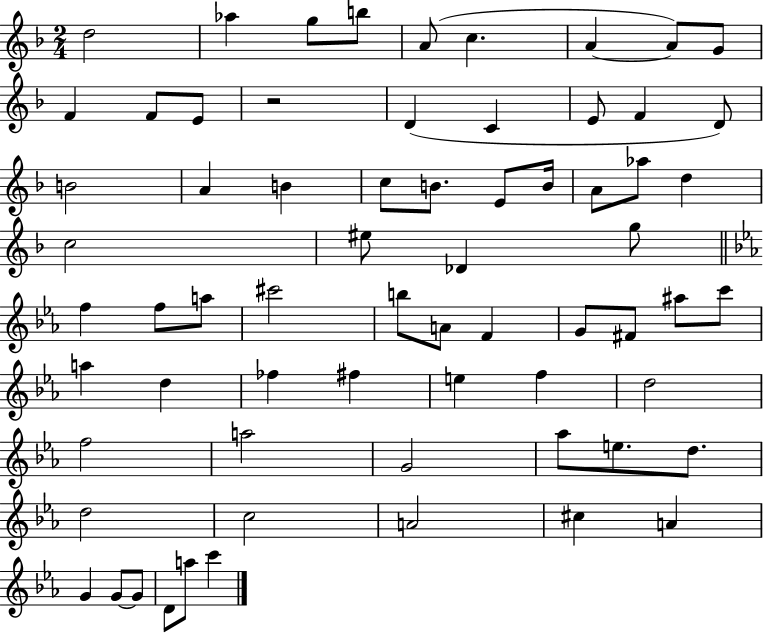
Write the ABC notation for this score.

X:1
T:
M:2/4
L:1/8
K:F
d4 | _a2 g =b | (A c3 | A2- A) G |
F2 F E | z4 | (D2 C2 | E F2 D) |
=B4 | A2 =B2 | c =B3/2 E =B/2 | A _a d2 |
c4 | ^e _D2 g ||
K:Eb
f2 f =a | ^c'4 | =b =A F2 | G ^F ^a c' |
=a2 d2 | _f2 ^f2 | =e2 f2 | d4 |
f4 | =a4 | G4 | a =e3/2 d3/2 |
d4 | c4 | =A4 | ^c2 =A2 |
G2 G- G | D =a c'2 |]